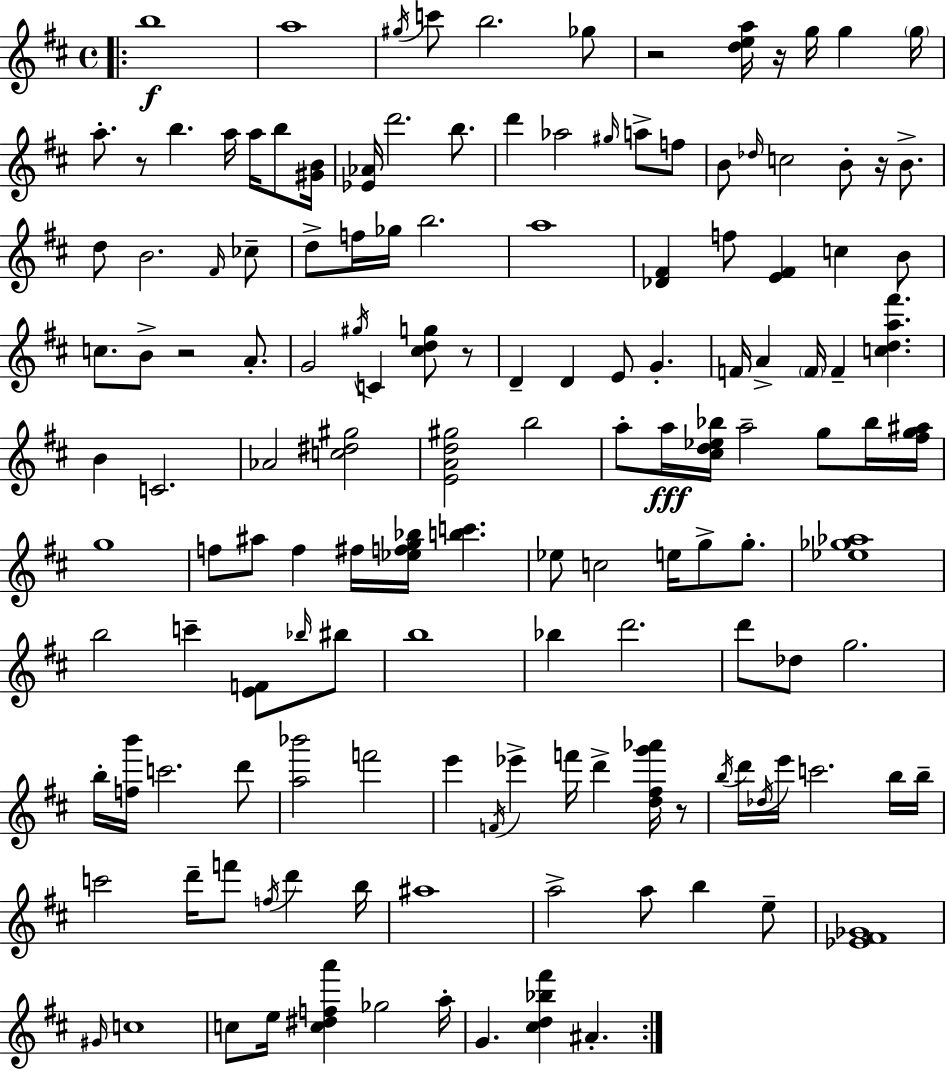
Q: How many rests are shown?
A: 7